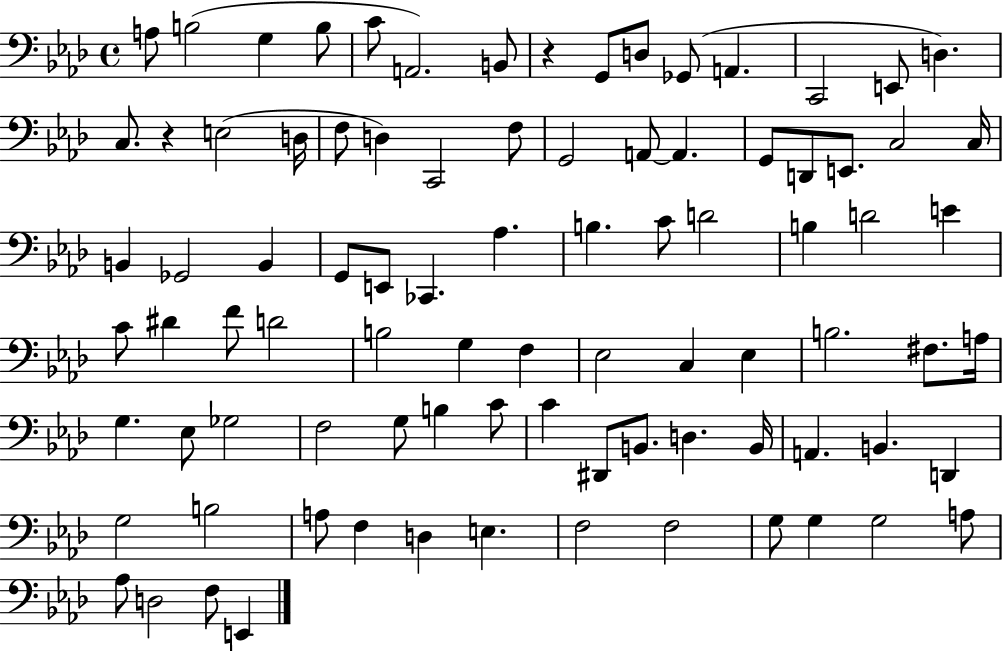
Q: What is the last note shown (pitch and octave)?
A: E2